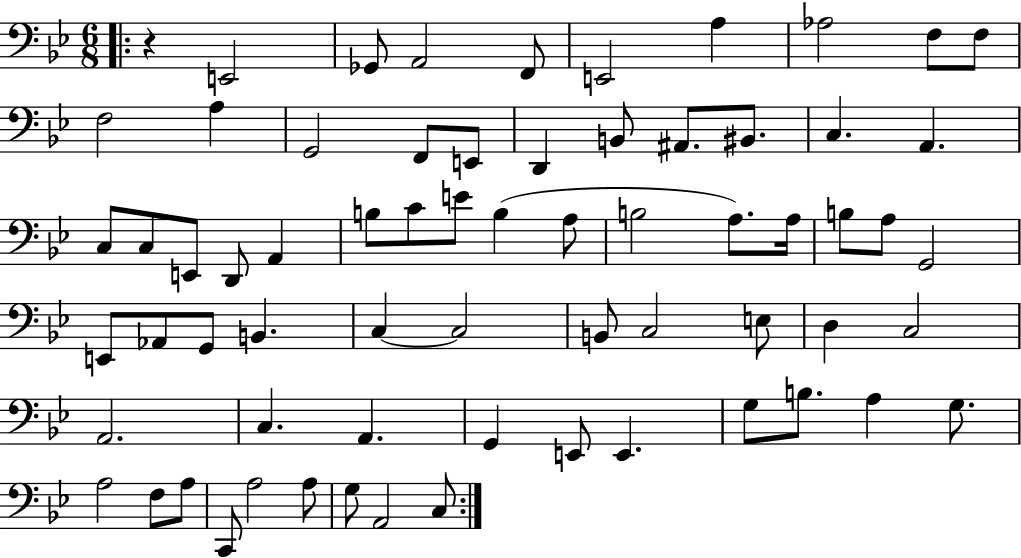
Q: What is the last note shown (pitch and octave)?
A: C3